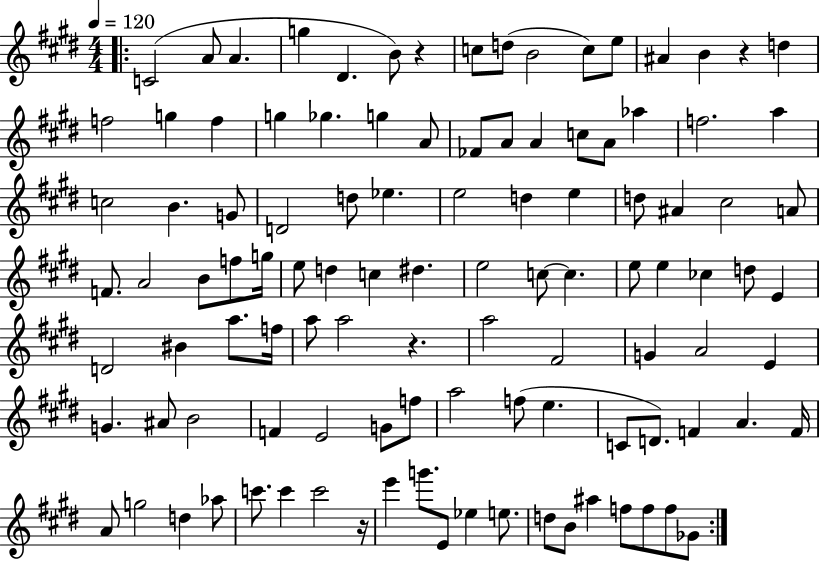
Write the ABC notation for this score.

X:1
T:
M:4/4
L:1/8
Q:1/4=120
K:E
|: (=C4 A A3 | =g2 D3 B) z2 | =c (=d B4 =c) e | ^A2 B2 z2 =d2 |
=f4 =g2 =f2 | =g2 _g3 =g2 A | _F A A2 =c A _a2 | =f6 a2 |
=c4 B3 =G | =D4 =d _e3 | e4 =d2 e2 | =d ^A2 c4 =A |
=F3/2 A4 B =f =g/2 | e =d2 =c2 ^d3 | e4 =c- =c3 | e e2 _c2 =d E2 |
=D4 ^B2 a3/2 =f/2 | a a4 z3 | a4 F4 | =G2 A4 E2 |
=G3 ^A B4 | =F2 E4 =G =f | a4 (=f e3 | =C =D3/2) =F2 A3 =F/2 |
A =g4 =d2 _a | =c'3/2 =c'2 =c'4 z/2 | e'2 =g'3/2 E _e2 =e3/2 | =d B ^a2 =f =f =f _G :|